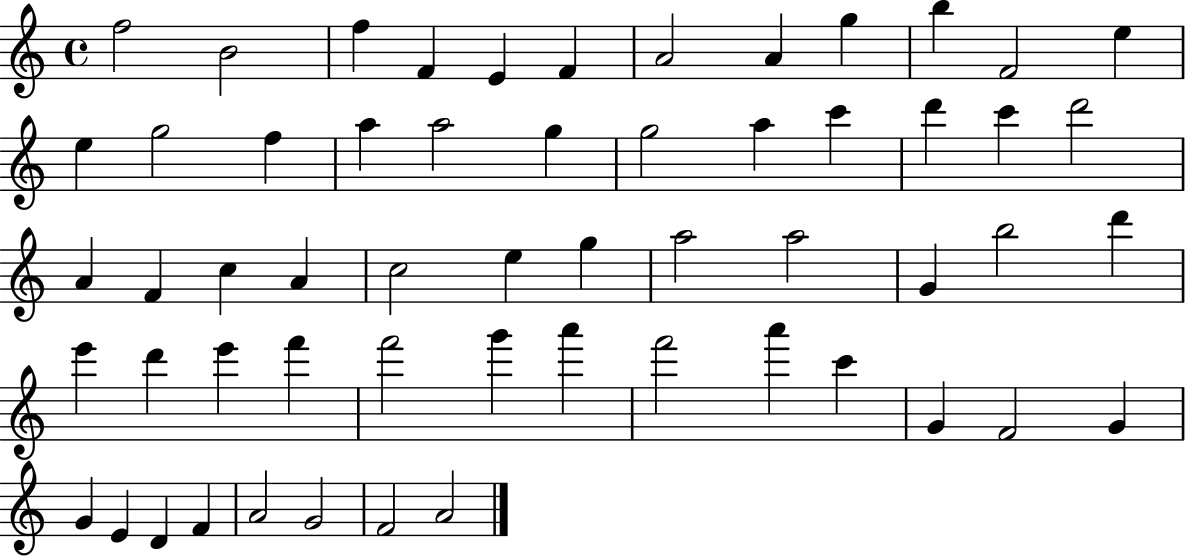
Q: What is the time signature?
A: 4/4